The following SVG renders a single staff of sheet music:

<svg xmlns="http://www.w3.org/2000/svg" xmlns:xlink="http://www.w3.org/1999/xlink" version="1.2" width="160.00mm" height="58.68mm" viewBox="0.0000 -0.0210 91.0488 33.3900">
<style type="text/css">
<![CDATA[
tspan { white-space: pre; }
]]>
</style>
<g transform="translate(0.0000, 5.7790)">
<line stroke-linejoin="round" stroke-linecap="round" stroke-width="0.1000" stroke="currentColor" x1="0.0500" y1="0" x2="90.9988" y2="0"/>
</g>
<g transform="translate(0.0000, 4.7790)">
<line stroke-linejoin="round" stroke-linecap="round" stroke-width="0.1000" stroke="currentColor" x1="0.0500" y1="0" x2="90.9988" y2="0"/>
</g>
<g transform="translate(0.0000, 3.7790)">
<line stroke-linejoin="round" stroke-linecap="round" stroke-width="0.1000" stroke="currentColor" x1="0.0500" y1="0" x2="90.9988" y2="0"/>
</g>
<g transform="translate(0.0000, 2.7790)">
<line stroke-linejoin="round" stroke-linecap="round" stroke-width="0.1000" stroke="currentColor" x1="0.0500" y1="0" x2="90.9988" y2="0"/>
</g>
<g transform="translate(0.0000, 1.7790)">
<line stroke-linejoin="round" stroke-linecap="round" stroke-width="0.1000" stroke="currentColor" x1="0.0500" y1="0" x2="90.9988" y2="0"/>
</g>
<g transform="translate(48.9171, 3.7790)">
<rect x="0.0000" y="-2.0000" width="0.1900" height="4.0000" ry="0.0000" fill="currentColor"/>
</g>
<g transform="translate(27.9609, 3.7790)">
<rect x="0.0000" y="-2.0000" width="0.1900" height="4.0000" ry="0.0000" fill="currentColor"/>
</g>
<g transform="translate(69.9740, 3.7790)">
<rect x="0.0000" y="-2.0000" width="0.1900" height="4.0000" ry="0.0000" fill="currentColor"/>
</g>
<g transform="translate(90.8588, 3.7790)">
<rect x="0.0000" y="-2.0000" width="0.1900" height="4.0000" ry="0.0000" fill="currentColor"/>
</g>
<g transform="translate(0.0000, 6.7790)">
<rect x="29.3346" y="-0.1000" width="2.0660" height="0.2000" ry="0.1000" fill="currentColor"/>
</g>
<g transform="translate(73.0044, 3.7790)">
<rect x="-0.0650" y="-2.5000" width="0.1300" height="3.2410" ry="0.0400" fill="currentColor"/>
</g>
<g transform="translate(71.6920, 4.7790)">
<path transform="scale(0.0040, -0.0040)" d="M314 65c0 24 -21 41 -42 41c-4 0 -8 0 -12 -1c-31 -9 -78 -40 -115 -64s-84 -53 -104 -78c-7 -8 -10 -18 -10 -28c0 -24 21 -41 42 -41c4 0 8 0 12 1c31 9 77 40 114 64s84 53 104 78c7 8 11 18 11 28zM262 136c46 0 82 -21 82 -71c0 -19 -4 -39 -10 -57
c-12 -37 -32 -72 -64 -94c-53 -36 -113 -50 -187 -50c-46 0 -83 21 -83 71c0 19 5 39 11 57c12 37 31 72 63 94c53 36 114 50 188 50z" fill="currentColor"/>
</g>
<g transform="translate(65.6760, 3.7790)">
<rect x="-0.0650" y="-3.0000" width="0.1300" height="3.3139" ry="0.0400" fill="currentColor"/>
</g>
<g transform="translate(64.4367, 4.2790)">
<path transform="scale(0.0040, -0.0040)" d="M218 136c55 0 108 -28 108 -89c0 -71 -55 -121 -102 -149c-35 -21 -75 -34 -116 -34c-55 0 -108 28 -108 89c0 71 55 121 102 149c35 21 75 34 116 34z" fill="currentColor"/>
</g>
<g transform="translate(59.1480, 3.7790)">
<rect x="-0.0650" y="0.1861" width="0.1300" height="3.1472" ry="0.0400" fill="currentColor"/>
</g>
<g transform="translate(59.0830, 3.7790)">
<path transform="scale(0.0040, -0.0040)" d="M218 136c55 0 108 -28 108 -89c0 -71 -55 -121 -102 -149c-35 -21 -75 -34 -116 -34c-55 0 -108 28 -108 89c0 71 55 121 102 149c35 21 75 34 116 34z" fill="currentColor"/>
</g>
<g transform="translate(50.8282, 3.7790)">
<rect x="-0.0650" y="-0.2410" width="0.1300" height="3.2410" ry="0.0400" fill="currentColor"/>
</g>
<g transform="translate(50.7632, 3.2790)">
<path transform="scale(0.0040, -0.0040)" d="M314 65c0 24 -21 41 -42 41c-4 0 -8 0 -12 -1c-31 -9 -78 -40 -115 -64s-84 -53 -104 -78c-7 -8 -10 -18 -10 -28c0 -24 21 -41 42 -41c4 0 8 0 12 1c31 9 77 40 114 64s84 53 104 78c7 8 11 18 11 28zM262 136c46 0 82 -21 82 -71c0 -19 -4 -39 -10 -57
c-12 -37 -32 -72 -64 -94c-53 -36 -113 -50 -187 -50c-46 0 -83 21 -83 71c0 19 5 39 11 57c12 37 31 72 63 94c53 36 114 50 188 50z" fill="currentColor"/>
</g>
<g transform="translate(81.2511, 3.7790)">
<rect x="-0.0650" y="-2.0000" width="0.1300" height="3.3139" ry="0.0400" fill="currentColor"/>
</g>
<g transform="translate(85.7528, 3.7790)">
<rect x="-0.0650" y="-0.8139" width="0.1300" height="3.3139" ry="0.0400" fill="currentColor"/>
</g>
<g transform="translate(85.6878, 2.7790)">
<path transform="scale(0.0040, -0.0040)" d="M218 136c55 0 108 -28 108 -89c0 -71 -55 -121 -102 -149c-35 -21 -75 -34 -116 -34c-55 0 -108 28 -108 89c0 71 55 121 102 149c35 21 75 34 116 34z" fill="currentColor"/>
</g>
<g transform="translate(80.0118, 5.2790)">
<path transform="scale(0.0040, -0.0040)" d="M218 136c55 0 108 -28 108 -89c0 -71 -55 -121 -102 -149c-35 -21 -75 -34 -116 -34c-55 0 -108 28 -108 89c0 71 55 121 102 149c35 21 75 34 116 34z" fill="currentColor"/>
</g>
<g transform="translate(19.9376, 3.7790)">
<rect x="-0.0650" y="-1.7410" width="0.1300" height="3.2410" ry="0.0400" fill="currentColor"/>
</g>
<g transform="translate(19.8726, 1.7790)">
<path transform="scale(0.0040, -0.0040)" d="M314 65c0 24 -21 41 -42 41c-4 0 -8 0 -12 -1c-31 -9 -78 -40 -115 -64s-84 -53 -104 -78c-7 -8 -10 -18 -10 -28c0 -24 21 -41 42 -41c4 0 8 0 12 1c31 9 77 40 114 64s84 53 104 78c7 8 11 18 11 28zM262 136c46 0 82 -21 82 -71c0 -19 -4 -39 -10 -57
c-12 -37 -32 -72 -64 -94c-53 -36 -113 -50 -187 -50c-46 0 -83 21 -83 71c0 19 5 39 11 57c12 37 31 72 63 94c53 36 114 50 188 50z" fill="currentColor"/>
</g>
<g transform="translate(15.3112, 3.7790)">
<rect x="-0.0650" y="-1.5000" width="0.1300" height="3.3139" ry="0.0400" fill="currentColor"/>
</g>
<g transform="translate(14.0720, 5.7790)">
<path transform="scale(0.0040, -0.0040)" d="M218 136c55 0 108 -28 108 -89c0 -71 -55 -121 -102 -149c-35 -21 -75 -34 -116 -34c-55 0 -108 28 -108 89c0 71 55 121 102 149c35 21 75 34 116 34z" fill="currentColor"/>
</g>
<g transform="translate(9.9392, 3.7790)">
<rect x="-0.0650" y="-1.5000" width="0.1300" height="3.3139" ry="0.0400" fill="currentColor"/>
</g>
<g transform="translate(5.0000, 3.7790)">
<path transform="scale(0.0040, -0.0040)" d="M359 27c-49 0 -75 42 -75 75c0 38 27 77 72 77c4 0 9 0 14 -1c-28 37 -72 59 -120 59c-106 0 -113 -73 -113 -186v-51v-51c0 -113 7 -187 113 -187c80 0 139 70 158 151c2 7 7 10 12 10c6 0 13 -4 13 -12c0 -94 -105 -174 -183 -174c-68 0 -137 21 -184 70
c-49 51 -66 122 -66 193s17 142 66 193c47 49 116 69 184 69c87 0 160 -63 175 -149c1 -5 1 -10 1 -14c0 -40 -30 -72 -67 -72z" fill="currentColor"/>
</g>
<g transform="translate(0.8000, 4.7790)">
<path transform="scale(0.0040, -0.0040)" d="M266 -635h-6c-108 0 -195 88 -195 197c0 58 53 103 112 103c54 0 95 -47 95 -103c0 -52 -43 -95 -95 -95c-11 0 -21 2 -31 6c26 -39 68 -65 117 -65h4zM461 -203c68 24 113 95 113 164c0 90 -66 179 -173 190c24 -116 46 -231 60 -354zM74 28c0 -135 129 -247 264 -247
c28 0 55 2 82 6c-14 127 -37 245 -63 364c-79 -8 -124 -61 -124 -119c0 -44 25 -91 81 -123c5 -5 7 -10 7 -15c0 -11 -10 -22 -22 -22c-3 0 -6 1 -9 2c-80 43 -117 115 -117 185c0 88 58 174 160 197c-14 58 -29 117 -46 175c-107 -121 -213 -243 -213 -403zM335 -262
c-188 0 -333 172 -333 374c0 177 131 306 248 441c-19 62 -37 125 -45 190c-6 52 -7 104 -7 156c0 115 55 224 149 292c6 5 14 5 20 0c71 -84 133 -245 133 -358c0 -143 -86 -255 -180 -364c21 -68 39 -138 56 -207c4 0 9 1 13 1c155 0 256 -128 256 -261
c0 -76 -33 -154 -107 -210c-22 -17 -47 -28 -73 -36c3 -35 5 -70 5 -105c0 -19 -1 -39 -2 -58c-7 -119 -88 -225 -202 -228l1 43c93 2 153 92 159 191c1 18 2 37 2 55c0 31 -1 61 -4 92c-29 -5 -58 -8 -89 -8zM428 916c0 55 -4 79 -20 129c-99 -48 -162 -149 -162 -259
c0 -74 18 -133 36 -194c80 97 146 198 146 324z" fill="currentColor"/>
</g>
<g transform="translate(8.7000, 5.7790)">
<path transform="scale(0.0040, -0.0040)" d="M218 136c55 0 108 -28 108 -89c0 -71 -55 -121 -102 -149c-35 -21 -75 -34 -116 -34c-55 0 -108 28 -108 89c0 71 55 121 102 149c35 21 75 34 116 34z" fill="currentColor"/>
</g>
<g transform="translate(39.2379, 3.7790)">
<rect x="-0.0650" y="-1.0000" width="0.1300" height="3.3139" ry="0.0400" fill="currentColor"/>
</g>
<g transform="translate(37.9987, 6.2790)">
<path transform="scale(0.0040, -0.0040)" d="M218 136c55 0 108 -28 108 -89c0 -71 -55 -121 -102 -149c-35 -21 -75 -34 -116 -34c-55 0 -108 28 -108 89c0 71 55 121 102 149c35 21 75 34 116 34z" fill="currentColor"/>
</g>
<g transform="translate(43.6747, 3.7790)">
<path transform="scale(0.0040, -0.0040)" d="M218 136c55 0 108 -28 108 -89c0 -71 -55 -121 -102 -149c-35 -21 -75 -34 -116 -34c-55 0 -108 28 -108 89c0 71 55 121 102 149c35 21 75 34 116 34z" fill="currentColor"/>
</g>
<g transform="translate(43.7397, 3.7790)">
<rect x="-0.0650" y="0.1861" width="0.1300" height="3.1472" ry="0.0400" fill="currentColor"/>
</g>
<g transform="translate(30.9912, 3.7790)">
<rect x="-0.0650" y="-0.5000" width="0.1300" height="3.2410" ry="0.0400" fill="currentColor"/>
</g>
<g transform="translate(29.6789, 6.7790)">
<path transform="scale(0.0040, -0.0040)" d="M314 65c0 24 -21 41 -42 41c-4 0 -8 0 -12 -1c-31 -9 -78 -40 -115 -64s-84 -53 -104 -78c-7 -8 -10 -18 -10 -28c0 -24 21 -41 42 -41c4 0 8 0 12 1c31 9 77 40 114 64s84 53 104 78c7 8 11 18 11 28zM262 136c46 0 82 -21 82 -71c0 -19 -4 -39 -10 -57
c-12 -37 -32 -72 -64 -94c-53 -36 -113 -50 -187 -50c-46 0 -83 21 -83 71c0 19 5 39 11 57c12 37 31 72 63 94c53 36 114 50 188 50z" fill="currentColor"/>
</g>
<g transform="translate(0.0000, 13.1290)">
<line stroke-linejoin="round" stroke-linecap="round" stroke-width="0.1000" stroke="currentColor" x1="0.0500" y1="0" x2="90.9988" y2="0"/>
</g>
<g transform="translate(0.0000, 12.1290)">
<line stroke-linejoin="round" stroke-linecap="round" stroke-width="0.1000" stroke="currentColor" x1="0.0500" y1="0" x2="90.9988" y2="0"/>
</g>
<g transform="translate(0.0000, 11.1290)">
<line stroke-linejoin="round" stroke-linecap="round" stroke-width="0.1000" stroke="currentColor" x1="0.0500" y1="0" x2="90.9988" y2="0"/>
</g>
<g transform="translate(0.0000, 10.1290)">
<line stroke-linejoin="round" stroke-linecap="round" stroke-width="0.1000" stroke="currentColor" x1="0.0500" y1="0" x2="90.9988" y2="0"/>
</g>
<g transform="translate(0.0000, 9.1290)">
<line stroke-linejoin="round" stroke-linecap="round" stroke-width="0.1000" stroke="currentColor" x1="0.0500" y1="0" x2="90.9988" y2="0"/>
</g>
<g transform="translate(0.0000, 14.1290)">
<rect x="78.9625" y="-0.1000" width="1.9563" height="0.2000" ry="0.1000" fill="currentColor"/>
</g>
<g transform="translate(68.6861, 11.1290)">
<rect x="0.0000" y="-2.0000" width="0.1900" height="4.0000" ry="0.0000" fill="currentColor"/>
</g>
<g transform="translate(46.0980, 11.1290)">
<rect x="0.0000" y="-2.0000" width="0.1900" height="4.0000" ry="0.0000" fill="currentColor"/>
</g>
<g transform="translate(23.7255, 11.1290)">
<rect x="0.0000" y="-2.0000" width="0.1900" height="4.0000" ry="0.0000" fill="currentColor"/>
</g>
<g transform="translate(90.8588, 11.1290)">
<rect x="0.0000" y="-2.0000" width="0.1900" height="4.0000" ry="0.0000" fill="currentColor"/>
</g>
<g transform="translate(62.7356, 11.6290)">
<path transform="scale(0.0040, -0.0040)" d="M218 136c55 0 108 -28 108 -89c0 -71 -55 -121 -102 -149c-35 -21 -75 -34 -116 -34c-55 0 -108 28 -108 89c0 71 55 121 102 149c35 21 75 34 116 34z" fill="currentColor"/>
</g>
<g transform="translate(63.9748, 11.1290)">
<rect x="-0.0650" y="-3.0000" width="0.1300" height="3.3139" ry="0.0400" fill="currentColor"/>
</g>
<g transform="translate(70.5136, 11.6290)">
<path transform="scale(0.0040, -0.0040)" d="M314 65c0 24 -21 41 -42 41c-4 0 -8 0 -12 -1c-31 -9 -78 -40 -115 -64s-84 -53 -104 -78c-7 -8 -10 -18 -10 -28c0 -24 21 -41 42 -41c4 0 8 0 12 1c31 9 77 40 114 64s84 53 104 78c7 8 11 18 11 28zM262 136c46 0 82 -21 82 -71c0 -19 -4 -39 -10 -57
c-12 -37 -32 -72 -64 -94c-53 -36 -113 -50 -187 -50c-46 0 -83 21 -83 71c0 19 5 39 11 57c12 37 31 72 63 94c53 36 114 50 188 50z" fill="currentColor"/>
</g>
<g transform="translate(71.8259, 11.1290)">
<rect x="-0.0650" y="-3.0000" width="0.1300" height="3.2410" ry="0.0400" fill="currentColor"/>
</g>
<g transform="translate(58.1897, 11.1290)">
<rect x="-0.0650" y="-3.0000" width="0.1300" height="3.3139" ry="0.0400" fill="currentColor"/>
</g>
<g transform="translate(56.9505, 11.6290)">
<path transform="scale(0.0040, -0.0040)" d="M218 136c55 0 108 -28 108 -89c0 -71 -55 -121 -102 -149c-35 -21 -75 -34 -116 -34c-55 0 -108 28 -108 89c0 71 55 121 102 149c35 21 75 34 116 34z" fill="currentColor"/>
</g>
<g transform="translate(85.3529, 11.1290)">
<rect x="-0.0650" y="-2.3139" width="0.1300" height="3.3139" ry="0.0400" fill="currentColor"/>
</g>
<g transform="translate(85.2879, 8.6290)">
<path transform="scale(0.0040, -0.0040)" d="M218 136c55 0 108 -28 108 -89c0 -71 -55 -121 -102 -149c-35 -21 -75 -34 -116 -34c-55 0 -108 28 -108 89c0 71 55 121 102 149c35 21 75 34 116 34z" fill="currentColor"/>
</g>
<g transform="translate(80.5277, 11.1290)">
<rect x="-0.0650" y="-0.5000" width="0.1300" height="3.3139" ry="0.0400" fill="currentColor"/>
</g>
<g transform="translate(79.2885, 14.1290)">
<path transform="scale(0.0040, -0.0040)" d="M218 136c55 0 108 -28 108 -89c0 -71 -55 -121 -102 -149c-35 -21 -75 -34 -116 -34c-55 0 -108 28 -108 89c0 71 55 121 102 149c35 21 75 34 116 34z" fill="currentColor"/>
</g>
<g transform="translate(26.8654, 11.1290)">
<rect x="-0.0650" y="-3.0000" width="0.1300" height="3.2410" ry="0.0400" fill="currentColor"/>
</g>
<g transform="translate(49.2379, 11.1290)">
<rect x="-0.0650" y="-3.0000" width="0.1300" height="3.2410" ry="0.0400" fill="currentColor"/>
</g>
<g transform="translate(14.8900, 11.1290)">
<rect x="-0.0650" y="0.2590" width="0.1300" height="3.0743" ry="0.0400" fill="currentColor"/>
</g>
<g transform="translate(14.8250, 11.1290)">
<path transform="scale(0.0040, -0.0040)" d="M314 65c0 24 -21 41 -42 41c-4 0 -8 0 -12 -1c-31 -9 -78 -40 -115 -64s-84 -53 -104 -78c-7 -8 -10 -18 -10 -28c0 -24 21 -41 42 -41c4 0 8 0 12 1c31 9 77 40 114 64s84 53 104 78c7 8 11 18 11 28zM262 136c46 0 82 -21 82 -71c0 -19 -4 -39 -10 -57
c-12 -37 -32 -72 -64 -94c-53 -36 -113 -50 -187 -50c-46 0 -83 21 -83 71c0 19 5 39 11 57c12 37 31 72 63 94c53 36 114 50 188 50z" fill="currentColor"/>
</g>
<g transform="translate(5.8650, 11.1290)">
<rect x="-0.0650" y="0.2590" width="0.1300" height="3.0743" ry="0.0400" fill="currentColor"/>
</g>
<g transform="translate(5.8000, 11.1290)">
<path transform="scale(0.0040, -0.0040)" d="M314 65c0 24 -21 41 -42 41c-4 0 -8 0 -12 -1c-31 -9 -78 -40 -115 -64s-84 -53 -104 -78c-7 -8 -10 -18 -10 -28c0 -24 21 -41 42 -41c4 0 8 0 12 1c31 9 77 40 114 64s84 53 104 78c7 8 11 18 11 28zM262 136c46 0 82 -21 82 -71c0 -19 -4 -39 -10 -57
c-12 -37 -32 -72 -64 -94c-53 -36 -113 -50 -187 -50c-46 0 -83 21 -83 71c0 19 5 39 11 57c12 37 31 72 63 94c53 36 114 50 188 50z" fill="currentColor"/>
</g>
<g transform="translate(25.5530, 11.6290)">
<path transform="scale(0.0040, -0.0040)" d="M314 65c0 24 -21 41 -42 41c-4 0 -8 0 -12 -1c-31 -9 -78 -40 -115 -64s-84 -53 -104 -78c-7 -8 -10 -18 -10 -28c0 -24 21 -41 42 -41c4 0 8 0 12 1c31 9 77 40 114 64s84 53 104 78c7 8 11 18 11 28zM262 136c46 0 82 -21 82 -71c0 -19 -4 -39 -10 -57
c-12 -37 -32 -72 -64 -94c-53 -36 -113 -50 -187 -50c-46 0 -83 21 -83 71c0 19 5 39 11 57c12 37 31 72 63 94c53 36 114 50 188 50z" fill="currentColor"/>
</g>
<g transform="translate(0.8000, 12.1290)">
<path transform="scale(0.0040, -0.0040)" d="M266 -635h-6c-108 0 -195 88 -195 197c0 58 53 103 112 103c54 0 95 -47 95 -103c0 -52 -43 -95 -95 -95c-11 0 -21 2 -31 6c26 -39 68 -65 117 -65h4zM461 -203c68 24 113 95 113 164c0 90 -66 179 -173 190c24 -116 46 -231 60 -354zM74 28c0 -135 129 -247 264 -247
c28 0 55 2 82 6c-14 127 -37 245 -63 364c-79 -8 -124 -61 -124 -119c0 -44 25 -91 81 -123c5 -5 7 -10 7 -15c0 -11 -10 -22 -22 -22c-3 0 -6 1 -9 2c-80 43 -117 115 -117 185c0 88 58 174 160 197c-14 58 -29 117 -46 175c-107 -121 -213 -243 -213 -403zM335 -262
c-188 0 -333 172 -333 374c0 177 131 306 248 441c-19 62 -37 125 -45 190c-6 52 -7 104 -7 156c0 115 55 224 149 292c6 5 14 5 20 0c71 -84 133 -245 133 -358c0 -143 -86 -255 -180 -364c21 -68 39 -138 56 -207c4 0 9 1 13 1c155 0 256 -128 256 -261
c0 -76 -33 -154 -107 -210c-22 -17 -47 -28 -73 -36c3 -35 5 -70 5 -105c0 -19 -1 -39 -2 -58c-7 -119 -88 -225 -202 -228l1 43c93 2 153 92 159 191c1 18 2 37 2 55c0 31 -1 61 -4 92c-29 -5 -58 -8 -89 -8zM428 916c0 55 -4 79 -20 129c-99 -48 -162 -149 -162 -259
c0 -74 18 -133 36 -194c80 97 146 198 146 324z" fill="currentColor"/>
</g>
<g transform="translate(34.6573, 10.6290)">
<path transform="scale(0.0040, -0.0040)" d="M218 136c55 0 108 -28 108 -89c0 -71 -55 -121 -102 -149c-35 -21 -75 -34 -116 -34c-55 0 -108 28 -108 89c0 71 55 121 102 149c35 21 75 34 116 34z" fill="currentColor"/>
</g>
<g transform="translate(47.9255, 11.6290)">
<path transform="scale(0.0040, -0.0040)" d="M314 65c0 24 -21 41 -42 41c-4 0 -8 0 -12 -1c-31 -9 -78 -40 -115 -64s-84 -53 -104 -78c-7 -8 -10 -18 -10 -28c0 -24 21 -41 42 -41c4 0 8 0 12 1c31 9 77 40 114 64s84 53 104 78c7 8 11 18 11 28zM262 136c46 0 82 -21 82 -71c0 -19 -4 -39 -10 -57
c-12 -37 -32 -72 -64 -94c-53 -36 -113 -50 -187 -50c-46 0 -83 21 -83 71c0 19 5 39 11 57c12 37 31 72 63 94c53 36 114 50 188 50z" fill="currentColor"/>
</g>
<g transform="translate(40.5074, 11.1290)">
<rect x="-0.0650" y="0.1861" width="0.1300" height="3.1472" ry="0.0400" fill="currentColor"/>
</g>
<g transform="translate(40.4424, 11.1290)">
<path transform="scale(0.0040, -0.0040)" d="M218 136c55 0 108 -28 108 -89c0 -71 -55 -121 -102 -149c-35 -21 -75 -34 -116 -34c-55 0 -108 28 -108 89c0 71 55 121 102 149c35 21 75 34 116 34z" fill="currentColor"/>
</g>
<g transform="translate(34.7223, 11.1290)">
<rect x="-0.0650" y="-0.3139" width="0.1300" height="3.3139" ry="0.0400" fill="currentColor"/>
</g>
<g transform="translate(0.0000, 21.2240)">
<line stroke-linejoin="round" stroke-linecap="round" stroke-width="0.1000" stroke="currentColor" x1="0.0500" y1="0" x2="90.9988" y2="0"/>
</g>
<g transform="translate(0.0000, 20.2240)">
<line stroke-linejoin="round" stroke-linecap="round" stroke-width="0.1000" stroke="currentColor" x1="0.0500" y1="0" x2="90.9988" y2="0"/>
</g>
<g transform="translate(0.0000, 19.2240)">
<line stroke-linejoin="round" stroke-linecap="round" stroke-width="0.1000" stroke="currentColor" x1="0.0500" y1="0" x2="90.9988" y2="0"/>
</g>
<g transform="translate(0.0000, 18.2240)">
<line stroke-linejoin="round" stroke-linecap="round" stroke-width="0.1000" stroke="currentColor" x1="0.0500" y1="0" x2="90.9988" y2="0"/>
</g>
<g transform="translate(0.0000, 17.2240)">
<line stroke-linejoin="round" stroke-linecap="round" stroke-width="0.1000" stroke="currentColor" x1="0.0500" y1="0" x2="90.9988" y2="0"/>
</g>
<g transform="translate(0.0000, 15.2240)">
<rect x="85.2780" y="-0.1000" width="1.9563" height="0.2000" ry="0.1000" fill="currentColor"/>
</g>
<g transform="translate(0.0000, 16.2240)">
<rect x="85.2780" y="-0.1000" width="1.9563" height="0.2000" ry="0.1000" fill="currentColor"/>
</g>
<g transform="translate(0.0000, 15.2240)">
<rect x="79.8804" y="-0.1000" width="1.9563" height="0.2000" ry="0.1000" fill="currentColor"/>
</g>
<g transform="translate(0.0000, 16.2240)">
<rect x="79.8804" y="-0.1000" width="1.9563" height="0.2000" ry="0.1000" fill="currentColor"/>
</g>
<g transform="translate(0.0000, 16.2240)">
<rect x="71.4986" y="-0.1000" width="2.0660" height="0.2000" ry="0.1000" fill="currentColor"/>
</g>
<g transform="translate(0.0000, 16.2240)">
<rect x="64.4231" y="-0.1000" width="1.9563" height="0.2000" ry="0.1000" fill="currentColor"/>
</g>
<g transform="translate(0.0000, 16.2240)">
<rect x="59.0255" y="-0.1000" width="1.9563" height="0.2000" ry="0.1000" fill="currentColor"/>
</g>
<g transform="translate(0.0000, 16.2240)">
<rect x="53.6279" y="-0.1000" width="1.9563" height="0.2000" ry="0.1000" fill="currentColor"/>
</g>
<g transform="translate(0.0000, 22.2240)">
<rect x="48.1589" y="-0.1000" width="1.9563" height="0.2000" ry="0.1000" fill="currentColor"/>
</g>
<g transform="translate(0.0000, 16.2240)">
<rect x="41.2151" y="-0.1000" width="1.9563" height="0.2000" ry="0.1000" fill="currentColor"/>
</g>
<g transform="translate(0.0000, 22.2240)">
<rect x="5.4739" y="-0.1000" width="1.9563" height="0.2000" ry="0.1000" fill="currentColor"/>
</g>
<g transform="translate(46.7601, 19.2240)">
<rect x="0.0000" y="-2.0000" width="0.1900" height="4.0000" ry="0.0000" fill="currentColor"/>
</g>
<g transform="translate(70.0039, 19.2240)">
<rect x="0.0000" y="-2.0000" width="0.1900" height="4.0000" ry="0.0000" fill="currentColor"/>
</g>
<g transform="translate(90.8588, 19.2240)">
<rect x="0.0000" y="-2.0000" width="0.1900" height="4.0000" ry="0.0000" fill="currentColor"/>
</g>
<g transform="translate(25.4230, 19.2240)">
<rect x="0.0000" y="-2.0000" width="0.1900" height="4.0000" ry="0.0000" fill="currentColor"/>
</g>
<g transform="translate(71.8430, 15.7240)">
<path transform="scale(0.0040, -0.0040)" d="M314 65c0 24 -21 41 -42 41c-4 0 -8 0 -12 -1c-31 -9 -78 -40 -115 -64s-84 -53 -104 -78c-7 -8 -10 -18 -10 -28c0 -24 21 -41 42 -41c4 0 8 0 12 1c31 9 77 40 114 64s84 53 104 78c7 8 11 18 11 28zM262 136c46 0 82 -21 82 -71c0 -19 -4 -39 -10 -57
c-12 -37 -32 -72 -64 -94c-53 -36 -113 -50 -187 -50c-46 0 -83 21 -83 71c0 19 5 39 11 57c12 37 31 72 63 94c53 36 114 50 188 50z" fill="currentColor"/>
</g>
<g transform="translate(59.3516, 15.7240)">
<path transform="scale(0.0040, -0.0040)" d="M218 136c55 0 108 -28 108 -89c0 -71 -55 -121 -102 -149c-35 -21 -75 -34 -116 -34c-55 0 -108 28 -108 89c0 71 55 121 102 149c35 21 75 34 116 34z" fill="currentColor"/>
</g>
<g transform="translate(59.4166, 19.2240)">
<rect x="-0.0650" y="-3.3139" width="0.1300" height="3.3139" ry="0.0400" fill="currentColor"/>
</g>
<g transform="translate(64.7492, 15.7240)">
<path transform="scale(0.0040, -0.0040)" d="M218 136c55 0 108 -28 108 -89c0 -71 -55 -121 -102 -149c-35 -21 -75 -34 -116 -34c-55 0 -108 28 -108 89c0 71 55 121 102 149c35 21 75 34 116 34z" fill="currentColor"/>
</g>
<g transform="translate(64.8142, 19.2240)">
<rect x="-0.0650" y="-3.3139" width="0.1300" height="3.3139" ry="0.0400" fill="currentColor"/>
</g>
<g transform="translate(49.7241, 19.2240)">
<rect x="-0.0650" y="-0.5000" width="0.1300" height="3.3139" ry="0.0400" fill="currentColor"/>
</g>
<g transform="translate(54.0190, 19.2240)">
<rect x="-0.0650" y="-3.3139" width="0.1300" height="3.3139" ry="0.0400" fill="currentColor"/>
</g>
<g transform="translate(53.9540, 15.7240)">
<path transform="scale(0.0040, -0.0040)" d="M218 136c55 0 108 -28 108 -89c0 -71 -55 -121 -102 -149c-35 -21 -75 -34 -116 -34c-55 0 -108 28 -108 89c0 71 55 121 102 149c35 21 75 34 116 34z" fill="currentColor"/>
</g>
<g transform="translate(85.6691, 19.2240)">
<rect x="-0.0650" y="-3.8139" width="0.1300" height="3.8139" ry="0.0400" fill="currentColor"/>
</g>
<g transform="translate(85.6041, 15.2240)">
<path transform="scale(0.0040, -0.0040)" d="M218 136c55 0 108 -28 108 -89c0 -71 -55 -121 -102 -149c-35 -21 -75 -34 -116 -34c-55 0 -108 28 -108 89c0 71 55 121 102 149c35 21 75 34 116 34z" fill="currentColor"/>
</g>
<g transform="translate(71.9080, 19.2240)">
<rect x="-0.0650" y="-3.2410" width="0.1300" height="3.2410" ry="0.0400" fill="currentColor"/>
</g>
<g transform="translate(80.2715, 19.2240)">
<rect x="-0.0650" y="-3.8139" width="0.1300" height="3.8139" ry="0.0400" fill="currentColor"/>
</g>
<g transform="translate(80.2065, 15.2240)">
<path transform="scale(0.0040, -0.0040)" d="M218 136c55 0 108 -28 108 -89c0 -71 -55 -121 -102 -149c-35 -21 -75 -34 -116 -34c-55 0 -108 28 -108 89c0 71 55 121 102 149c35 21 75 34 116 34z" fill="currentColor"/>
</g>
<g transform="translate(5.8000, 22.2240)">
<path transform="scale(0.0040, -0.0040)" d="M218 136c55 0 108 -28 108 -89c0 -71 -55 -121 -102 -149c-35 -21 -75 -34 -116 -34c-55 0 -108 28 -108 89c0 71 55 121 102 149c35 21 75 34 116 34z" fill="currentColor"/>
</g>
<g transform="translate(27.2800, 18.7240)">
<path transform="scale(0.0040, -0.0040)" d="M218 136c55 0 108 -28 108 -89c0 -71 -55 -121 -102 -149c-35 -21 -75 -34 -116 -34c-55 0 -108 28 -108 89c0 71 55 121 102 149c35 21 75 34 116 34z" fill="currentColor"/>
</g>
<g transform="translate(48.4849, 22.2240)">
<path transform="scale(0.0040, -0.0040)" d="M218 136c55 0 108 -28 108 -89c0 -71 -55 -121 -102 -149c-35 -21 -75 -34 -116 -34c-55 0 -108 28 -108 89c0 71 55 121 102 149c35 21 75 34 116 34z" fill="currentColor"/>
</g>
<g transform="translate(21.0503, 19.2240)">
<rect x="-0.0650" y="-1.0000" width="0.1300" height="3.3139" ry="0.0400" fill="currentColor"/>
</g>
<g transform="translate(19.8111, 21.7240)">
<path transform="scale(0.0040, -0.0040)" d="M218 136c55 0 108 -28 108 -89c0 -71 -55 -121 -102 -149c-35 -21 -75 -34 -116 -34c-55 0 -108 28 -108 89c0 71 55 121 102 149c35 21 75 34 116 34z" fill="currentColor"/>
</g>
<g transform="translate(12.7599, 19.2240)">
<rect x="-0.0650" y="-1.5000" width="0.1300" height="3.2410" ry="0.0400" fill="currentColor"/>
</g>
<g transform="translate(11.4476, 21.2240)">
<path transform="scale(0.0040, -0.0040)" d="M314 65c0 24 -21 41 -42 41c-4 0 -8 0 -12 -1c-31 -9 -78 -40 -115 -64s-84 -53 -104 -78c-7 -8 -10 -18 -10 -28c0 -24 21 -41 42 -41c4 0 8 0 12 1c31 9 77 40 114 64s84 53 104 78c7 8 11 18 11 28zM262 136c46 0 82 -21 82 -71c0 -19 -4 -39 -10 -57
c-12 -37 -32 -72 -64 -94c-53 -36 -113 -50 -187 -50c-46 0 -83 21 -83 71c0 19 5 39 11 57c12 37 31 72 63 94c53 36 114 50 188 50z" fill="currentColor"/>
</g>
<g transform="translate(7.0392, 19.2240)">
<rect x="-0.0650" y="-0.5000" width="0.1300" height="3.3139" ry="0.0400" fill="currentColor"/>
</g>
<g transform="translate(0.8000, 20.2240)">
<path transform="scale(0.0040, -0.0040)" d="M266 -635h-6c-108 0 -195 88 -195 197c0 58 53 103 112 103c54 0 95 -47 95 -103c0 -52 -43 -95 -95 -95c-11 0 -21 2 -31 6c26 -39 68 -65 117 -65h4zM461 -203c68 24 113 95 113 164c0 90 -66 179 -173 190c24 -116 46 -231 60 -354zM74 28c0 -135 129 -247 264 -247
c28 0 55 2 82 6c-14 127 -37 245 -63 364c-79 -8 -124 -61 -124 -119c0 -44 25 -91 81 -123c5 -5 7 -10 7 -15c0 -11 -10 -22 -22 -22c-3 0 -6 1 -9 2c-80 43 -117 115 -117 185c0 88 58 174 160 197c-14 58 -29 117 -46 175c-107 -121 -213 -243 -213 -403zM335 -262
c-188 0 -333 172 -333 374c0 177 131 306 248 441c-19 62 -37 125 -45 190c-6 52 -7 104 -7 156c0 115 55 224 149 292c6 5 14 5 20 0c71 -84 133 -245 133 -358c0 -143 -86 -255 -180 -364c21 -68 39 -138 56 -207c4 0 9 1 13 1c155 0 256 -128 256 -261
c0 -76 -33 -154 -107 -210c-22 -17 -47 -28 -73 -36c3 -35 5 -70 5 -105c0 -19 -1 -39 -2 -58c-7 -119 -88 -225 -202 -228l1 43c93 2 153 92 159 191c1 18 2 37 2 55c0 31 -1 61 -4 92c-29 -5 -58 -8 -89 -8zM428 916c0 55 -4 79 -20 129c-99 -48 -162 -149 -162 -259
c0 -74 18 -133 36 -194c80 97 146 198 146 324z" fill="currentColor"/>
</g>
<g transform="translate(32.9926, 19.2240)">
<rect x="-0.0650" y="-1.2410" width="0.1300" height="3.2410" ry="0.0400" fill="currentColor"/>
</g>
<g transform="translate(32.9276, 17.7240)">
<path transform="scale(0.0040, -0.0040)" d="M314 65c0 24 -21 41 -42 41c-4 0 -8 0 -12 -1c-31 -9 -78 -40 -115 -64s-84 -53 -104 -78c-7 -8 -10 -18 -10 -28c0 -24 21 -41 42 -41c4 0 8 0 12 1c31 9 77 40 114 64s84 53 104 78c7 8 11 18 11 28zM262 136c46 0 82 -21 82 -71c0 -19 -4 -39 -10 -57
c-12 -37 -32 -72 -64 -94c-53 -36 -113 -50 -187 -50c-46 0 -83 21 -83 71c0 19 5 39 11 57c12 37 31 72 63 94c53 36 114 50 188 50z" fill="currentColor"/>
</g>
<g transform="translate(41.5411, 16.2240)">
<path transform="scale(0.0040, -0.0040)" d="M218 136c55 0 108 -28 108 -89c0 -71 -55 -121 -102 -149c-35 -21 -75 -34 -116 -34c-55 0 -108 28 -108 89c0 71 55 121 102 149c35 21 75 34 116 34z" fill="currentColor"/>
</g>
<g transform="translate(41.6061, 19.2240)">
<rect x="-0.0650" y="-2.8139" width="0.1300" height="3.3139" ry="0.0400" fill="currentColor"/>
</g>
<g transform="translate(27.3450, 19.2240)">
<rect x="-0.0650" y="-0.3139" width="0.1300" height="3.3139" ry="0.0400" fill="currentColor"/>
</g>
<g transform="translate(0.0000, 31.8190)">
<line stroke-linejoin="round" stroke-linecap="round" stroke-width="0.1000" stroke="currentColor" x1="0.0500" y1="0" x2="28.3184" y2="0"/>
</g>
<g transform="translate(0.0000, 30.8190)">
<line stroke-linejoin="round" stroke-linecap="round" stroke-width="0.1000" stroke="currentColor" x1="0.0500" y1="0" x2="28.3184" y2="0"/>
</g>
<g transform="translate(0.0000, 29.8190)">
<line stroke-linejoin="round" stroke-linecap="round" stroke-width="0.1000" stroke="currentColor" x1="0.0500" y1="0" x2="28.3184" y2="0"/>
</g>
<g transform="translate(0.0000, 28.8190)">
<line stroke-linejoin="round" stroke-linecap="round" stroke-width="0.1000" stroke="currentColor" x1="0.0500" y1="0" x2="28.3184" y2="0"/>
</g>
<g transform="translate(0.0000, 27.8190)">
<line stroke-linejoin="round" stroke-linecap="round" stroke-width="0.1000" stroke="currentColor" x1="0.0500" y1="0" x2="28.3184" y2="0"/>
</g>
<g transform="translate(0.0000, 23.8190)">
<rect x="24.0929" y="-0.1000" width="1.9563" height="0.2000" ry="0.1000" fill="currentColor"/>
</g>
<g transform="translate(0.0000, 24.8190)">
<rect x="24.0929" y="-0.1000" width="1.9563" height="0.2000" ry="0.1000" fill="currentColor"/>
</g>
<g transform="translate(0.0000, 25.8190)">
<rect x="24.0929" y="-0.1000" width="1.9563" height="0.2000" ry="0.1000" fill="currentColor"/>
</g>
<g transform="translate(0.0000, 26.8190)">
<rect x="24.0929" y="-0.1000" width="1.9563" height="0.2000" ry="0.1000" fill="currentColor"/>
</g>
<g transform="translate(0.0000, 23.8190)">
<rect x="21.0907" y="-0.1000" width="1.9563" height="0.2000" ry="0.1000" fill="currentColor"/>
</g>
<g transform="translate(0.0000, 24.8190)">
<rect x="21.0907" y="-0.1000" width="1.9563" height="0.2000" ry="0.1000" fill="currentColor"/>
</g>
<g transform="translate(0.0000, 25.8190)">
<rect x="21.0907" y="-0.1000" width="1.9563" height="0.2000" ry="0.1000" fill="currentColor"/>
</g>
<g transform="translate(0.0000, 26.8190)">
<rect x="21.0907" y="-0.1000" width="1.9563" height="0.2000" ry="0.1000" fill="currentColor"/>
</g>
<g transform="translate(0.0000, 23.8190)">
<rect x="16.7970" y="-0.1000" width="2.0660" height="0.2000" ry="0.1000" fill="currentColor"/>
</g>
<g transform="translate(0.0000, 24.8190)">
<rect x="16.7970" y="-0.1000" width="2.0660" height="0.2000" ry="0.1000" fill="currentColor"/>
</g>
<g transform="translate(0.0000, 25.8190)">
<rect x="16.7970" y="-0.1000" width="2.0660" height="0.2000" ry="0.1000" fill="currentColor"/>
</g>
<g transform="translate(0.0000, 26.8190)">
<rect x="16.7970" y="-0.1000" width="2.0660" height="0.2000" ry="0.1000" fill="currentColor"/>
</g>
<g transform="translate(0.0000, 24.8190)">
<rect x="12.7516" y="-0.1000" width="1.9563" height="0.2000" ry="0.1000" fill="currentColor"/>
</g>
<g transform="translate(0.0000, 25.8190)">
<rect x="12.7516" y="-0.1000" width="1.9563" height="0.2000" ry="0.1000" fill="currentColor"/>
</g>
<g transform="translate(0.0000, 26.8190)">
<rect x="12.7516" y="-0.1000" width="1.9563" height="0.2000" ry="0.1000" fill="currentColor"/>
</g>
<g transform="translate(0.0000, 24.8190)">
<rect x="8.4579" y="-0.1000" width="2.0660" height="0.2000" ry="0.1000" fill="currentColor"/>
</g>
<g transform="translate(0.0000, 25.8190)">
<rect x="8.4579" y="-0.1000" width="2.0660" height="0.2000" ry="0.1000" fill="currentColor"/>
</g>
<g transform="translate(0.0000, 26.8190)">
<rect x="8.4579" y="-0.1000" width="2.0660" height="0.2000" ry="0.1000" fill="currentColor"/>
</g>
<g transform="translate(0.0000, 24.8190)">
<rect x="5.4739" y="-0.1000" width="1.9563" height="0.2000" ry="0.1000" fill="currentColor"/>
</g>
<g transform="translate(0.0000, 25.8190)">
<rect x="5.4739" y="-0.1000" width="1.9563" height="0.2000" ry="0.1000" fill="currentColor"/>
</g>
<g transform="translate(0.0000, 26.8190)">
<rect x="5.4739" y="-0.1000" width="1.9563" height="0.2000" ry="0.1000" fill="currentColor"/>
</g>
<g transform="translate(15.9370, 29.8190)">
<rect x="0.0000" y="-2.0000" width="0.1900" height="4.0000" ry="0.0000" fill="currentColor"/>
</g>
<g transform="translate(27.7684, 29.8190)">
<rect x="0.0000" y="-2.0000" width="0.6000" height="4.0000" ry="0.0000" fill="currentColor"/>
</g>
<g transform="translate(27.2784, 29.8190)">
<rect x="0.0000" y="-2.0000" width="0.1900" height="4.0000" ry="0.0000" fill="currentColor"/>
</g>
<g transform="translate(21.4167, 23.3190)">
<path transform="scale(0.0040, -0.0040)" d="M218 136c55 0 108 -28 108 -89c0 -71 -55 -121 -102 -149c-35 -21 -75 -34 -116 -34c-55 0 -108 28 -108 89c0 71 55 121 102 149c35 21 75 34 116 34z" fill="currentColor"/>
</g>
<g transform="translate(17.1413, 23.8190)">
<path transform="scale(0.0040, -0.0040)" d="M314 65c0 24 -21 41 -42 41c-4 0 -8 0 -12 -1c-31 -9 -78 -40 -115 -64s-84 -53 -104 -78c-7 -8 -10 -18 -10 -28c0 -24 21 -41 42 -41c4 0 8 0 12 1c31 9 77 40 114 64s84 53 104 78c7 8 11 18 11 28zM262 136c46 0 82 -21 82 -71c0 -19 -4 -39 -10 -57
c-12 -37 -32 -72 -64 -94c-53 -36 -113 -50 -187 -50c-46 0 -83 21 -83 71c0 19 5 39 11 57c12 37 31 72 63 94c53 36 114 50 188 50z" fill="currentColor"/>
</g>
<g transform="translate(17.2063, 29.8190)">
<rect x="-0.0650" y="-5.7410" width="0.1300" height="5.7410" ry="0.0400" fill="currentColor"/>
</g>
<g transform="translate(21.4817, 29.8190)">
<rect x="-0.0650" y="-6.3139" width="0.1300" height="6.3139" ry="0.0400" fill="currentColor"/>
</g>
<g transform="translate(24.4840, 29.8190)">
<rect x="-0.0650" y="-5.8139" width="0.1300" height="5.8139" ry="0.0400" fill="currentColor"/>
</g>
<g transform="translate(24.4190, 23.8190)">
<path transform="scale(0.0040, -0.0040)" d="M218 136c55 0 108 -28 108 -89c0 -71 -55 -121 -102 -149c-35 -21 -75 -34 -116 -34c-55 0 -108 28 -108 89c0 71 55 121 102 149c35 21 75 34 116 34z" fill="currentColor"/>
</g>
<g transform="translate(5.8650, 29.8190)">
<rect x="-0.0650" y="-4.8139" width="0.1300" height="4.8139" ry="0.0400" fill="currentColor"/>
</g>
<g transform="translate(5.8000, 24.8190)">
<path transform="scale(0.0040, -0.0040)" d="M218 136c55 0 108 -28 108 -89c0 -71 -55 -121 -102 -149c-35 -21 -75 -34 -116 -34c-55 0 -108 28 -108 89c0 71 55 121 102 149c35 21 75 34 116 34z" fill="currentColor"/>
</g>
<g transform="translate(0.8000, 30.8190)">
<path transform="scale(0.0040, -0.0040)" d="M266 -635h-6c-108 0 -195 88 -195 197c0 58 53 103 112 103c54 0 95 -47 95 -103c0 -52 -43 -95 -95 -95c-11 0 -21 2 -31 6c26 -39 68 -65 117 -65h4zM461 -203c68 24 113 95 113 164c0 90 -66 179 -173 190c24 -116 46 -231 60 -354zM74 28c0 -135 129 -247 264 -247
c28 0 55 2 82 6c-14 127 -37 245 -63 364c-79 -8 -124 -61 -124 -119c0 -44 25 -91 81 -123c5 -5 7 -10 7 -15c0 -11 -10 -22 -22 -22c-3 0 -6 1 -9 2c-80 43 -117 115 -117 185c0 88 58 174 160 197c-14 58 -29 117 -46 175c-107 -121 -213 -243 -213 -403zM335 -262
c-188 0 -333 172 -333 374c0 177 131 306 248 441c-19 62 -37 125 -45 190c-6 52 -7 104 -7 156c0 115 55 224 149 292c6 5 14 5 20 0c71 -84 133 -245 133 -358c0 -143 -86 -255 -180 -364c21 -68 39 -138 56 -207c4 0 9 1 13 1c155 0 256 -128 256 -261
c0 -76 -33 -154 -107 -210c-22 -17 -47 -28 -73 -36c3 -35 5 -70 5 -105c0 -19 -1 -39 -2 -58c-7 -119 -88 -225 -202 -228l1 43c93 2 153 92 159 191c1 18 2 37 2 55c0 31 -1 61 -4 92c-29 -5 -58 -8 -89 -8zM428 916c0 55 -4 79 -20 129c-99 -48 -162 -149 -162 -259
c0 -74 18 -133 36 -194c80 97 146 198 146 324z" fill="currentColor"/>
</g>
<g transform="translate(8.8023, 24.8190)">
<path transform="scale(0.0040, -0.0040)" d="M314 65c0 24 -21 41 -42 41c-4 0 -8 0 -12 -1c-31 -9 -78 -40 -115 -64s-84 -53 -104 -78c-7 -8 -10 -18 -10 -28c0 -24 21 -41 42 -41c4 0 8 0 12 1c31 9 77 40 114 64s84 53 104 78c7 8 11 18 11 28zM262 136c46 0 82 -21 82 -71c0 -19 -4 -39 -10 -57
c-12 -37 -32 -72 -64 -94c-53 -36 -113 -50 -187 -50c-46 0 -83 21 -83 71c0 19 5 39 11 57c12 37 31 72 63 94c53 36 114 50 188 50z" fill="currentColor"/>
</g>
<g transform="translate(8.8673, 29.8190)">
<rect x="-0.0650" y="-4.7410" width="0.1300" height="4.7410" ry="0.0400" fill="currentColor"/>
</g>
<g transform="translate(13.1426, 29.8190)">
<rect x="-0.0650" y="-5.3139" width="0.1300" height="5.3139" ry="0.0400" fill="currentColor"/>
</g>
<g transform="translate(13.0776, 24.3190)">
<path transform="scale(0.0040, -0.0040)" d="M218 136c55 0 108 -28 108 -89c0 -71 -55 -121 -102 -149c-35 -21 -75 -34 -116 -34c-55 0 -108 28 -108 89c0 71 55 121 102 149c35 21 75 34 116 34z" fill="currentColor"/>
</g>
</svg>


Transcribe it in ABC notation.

X:1
T:
M:C
L:1/8
K:C
E2 E2 f4 | C4 D2 B2 | c4 B2 A2 | G4 F2 d2 |
B4 B4 | A4 c2 B2 | A4 A2 A2 | A4 C2 g2 |
C2 E4 D2 | c2 e4 a2 | C2 b2 b2 b2 | b4 c'2 c'2 |
e'2 e'4 f'2 | g'4 a'2 g'2 |]